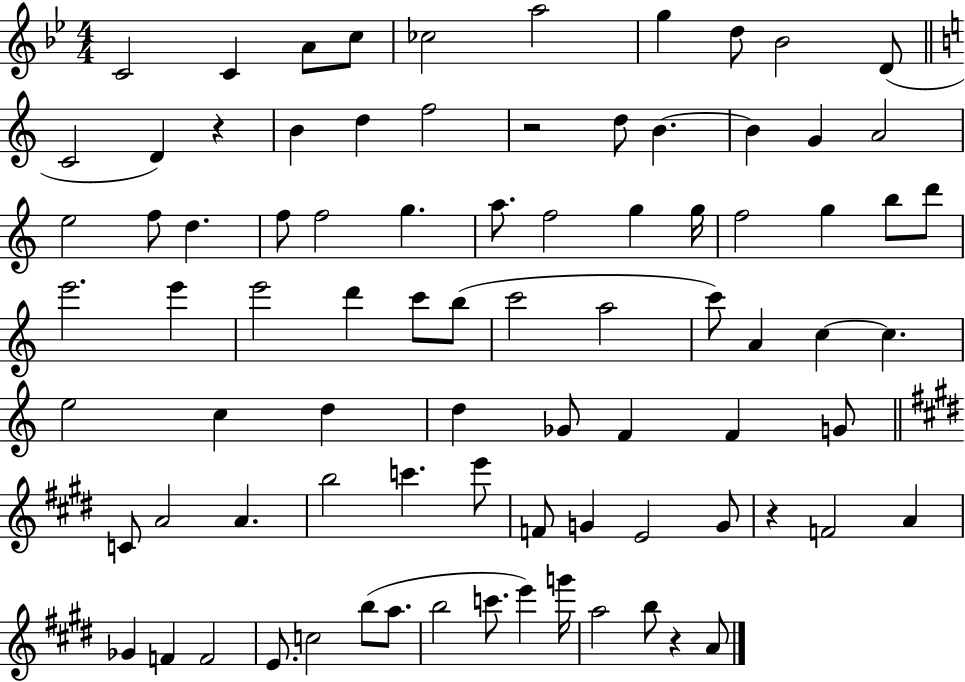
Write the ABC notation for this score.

X:1
T:
M:4/4
L:1/8
K:Bb
C4 C2 A c | _c4 a4 | g2 d B4 (D ||
K:Am
C4 D2) z2 | B2 d2 f4 | z4 d B3- | B2 G2 A4 |
e4 f d3 | f f4 g3 | a3/2 f4 g2 g/2 | f4 g2 b d' |
e'6 e'2 | e'4 d'2 c' (b | c'4 a4 | c') A2 c2- c3 |
e4 c2 d2 | d2 _G F2 F2 =G ||
K:E
=C A4 A3 | b4 =c'3 e' | =F =G2 E4 =G | z2 =F4 A2 |
_G2 =F2 =F4 | E3/2 =c4 (b a3/2 | b4 =c'3/2 e'2) =g'/2 | a4 b z2 A |]